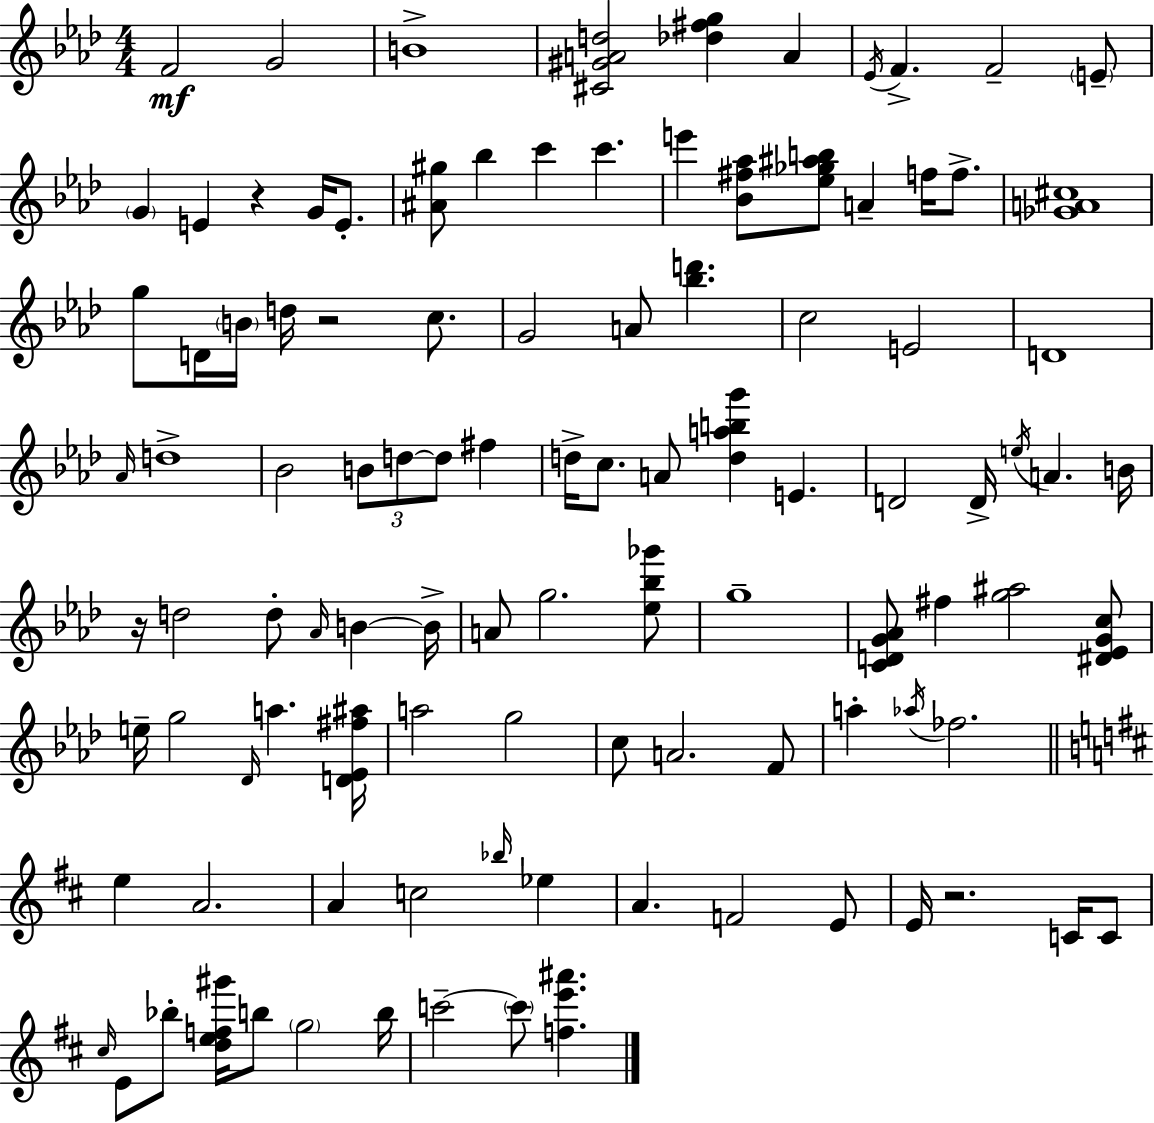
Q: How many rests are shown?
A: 4